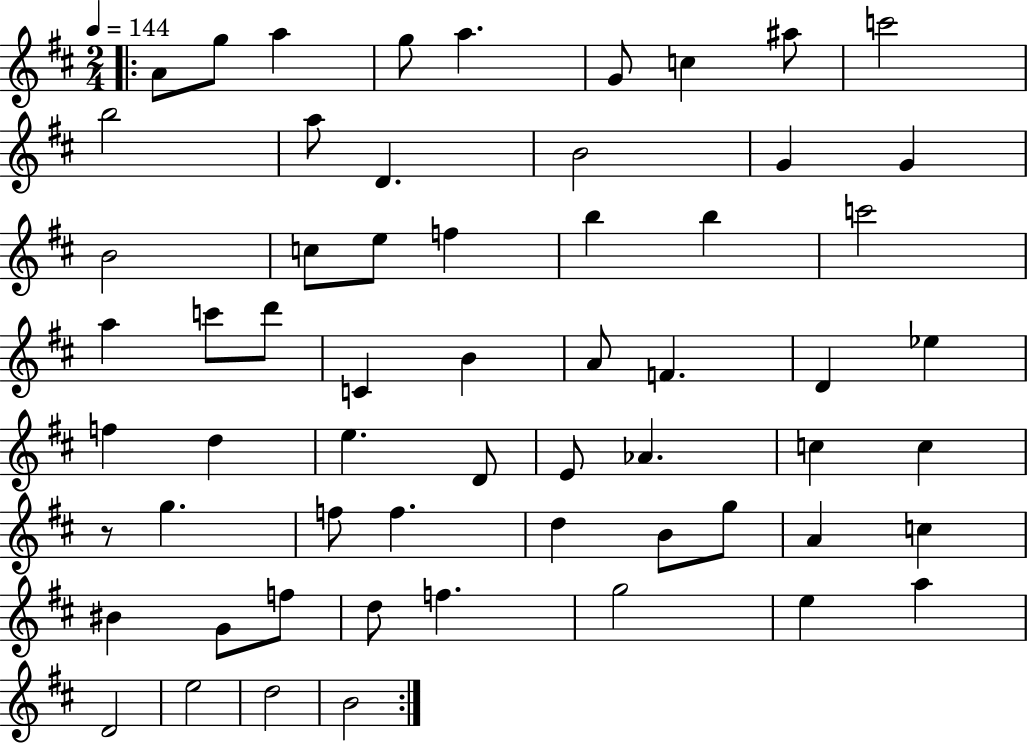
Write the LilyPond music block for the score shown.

{
  \clef treble
  \numericTimeSignature
  \time 2/4
  \key d \major
  \tempo 4 = 144
  \repeat volta 2 { \bar ".|:" a'8 g''8 a''4 | g''8 a''4. | g'8 c''4 ais''8 | c'''2 | \break b''2 | a''8 d'4. | b'2 | g'4 g'4 | \break b'2 | c''8 e''8 f''4 | b''4 b''4 | c'''2 | \break a''4 c'''8 d'''8 | c'4 b'4 | a'8 f'4. | d'4 ees''4 | \break f''4 d''4 | e''4. d'8 | e'8 aes'4. | c''4 c''4 | \break r8 g''4. | f''8 f''4. | d''4 b'8 g''8 | a'4 c''4 | \break bis'4 g'8 f''8 | d''8 f''4. | g''2 | e''4 a''4 | \break d'2 | e''2 | d''2 | b'2 | \break }
}